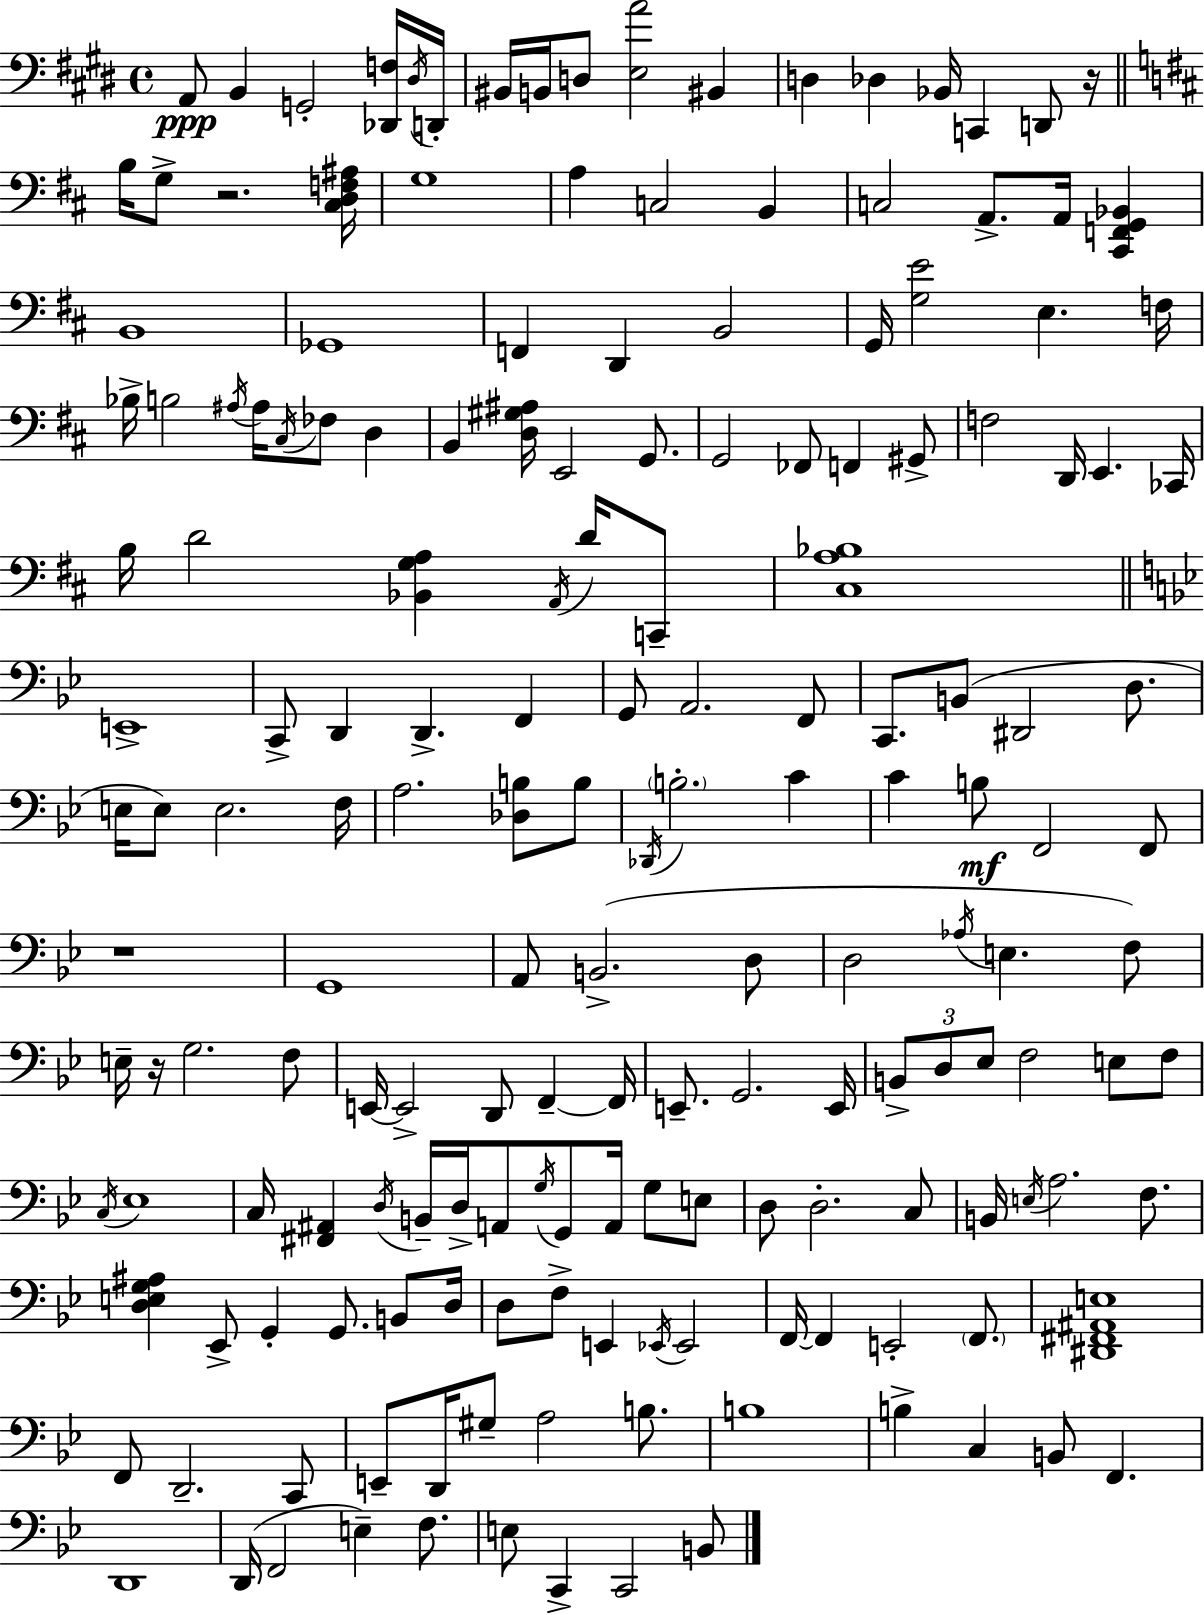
X:1
T:
M:C
L:1/8
K:E clef=bass
!ppp!A,, B,,2 .=G,,4 [_D,,=F,]/2 {/^D,/2} .=D,,/2 | ^B,,/2 =B,,/2 =D, [E,A]4 ^B,,2 | =D,2 _D,2 _B,,/2 =C,,2 =D,, z/2 ||
K:Bm clef=bass
B,/2 !accent!G, z6 [C,D,=F,^A,]/2 | G,8 | A,2 =C,4 B,,2 | =C,4 !accent!A,,3/2 A,,/2 [^C,,=F,,G,,_B,,]2 |
B,,8 | _G,,8 | =F,,2 D,,2 B,,4 | G,,/2 [G,E]4 E,3 =F,/2 |
!accent!_B,/2 =B,4 {/^A,/2} ^A,/2 {/C,/2} _F, D,2 | B,,2 [D,^G,^A,]/2 E,,4 =G,,3/2 | G,,4 _F,, =F,,2 !accent!^G,, | =F,4 D,,/2 E,,3 _C,,/2 |
B,/2 D4 [_B,,G,A,]2 {/A,,/2} D/2 !tenuto!=C,, | [C,A,_B,]8 ||
K:Bb clef=bass
!accent!=E,,8 | !accent!C,, D,,2 !accent!D,,3 F,,2 | G,, A,,6 F,, | C,,3/2 (=B,, ^D,,4 =D,3/2 |
=E,/2 =E,) =E,6 F,/2 | A,6 [_D,=B,] =B, | {/_D,,/2} .=B,6 C2 | C2 !mf!=B, F,,4 F,, |
z8 | G,,8 | A,, (!accent!=B,,6 D, | D,4 {/_A,/2} =E,3 F,) |
!tenuto!=E,/2 z/2 G,6 F, | =E,,/2- !accent!=E,,4 D,, !tenuto!F,,2- F,,/2 | !tenuto!=E,,3/2 G,,6 =E,,/2 | (3!accent!=B,, D, E, F,4 =E, F, |
{/C,/2} E,8 | C,/2 [^F,,^A,,]2 {/D,/2} !tenuto!=B,,/2 !accent!D,/2 =A,, {/G,/2} G,, =A,,/2 G, =E, | D, .D,6 C, | =B,,/2 {/=E,/2} A,6 F,3/2 |
[D,=E,G,^A,]2 !accent!_E,, .G,,2 G,,3/2 =B,, D,/2 | D, !accent!F, =E,,2 {/_E,,/2} _E,,4 | F,,/2- F,,2 .=E,,4 F,,3/2 | [^D,,^F,,^A,,=E,]8 |
F,, !tenuto!D,,6 C,, | !tenuto!=E,, D,,/2 !tenuto!^G, A,4 =B,3/2 | =B,8 | !accent!=B,2 C,2 =B,, F,,3 |
D,,8 | (D,,/2 F,,4 !tenuto!=E,2) F,3/2 | =E, !accent!C,,2 C,,4 =B,, |]